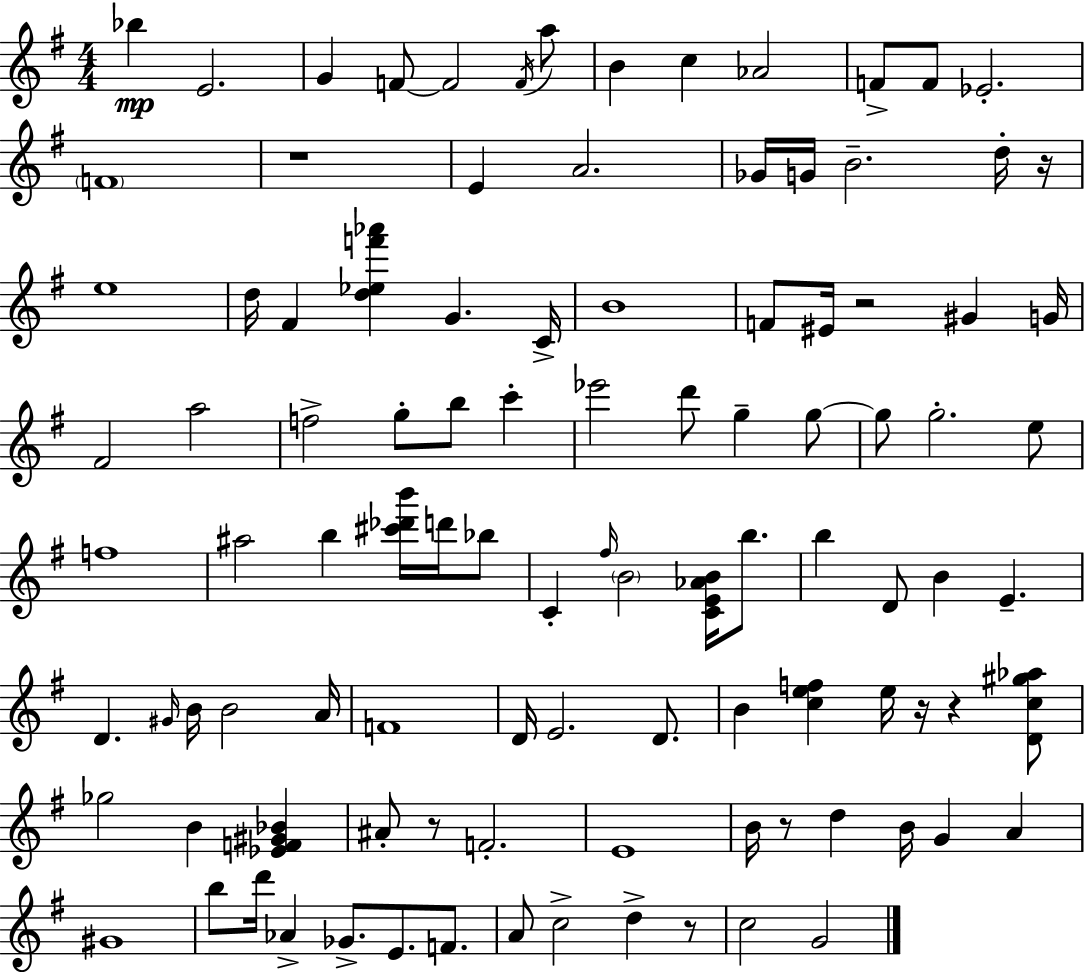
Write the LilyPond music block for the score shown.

{
  \clef treble
  \numericTimeSignature
  \time 4/4
  \key e \minor
  bes''4\mp e'2. | g'4 f'8~ f'2 \acciaccatura { f'16 } a''8 | b'4 c''4 aes'2 | f'8-> f'8 ees'2.-. | \break \parenthesize f'1 | r1 | e'4 a'2. | ges'16 g'16 b'2.-- d''16-. r16 | \break e''1 | d''16 fis'4 <d'' ees'' f''' aes'''>4 g'4. c'16-> | b'1 | f'8 eis'16 r2 gis'4 g'16 | \break fis'2 a''2 | f''2-> g''8-. b''8 c'''4-. | ees'''2 d'''8 g''4-- g''8~ | g''8 g''2.-. e''8 | \break f''1 | ais''2 b''4 <cis''' des''' b'''>16 d'''16 bes''8 | c'4-. \grace { fis''16 } \parenthesize b'2 <c' e' aes' b'>16 b''8. | b''4 d'8 b'4 e'4.-- | \break d'4. \grace { gis'16 } b'16 b'2 a'16 | f'1 | d'16 e'2. d'8. | b'4 <c'' e'' f''>4 e''16 r16 r4 <d' c'' gis'' aes''>8 | \break ges''2 b'4 <ees' f' gis' bes'>4 | ais'8-. r8 f'2.-. | e'1 | b'16 r8 d''4 b'16 g'4 a'4 | \break gis'1 | b''8 d'''16 aes'4-> ges'8.-> e'8. f'8. | a'8 c''2-> d''4-> r8 | c''2 g'2 | \break \bar "|."
}